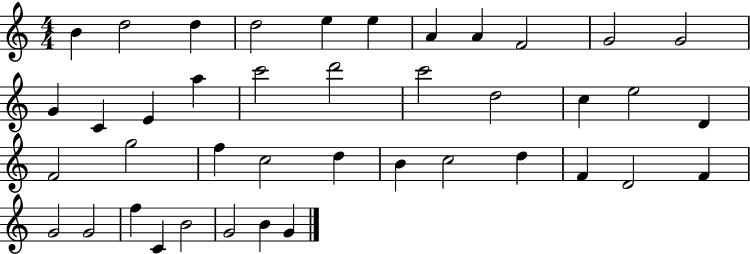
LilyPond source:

{
  \clef treble
  \numericTimeSignature
  \time 4/4
  \key c \major
  b'4 d''2 d''4 | d''2 e''4 e''4 | a'4 a'4 f'2 | g'2 g'2 | \break g'4 c'4 e'4 a''4 | c'''2 d'''2 | c'''2 d''2 | c''4 e''2 d'4 | \break f'2 g''2 | f''4 c''2 d''4 | b'4 c''2 d''4 | f'4 d'2 f'4 | \break g'2 g'2 | f''4 c'4 b'2 | g'2 b'4 g'4 | \bar "|."
}